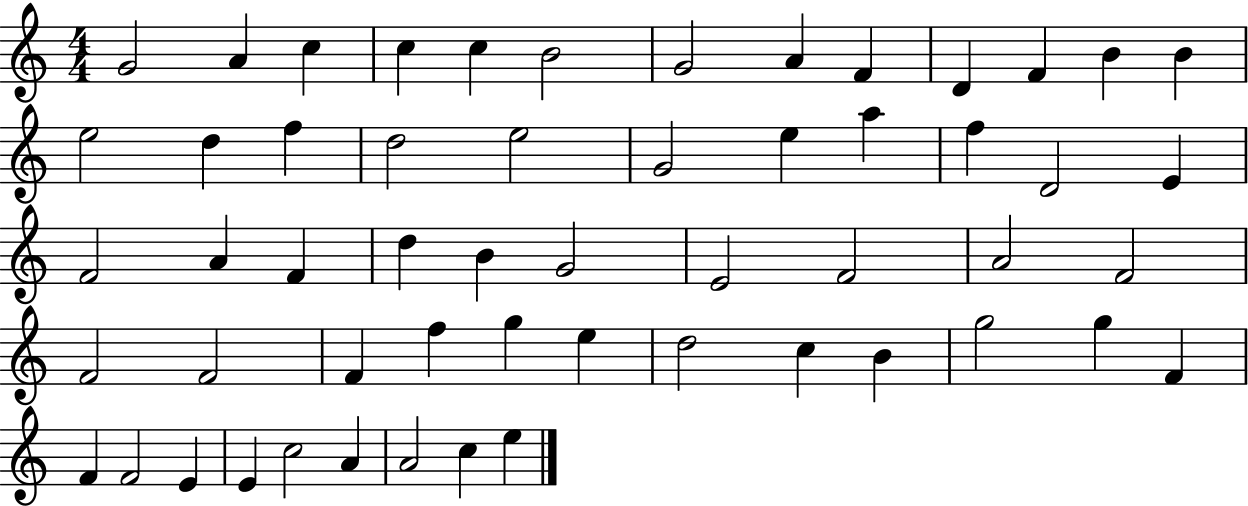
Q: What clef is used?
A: treble